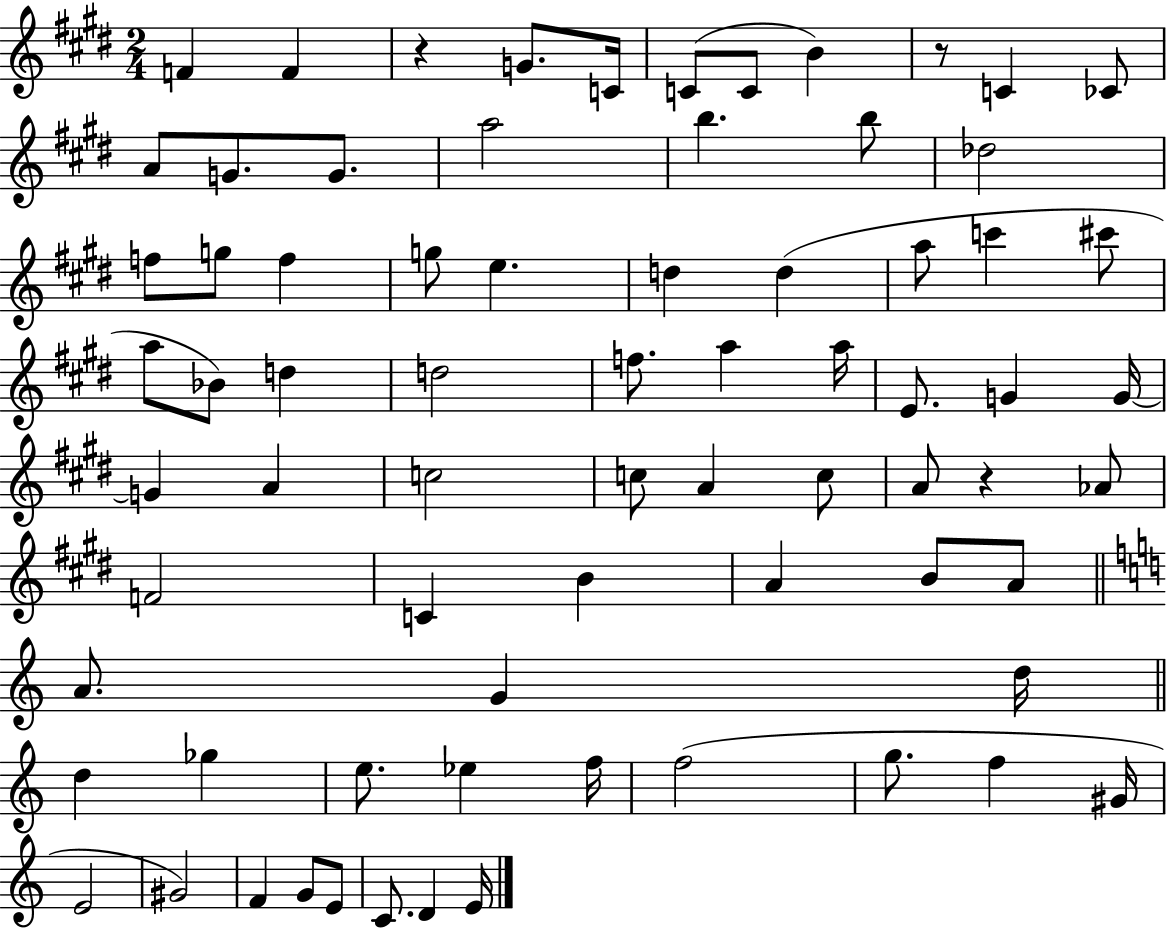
X:1
T:
M:2/4
L:1/8
K:E
=F2 =F2 | z2 =G3/2 =C/2 | (=C =C B2) | z =C2 _C |
A =G3/2 =G3/2 | a4 | b3 b | _d4 |
=f =g =f2 | =g e3 | =d2 (=d2 | a =c'2 ^c' |
a _B) =d2 | =d4 | =f3/2 a2 a/2 | E3/2 =G2 =G/2- |
=G2 A2 | =c4 | =c A2 =c | A z2 _A |
=F4 | =C2 B2 | A2 B A ||
K:C
A3/2 G2 d/2 ||
K:C
d2 _g2 | e3/2 _e2 f/2 | (f4 | g3/2 f2 ^G/2 |
E4 | ^G4) | F2 G E | C3/2 D2 E/2 |]